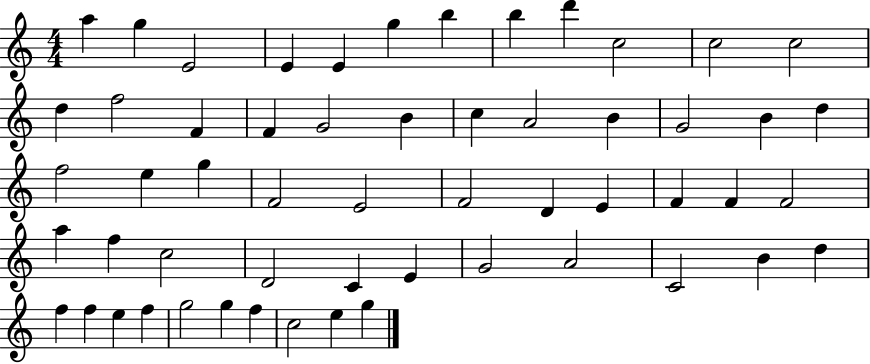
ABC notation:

X:1
T:
M:4/4
L:1/8
K:C
a2 g2 E4 | E2 E2 g2 b2 | b2 d'2 c4 | c4 c4 |
d2 f4 F2 | F2 G4 B2 | c2 A4 B2 | G4 B2 d2 |
f4 e2 g2 | F4 E4 | F4 D2 E2 | F2 F2 F4 |
a2 f2 c4 | D4 C2 E2 | G4 A4 | C4 B2 d2 |
f2 f2 e2 f2 | g4 g2 f2 | c4 e2 g2 |]